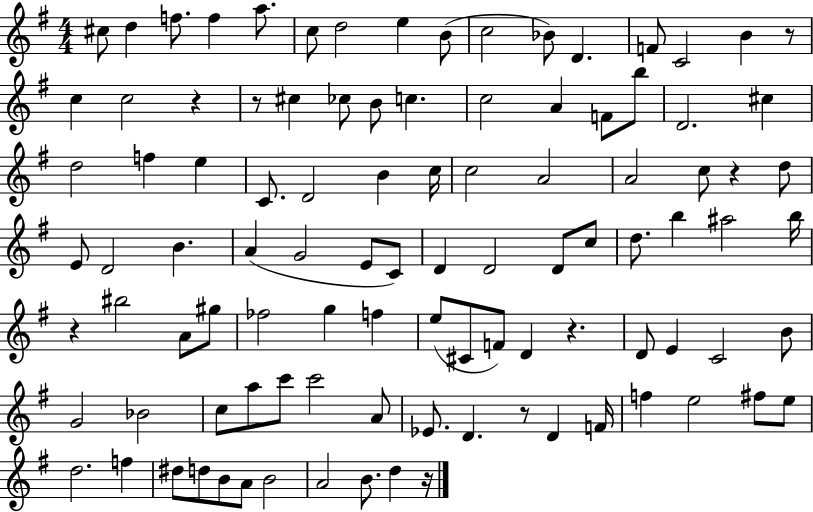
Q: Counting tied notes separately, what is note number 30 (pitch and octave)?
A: E5